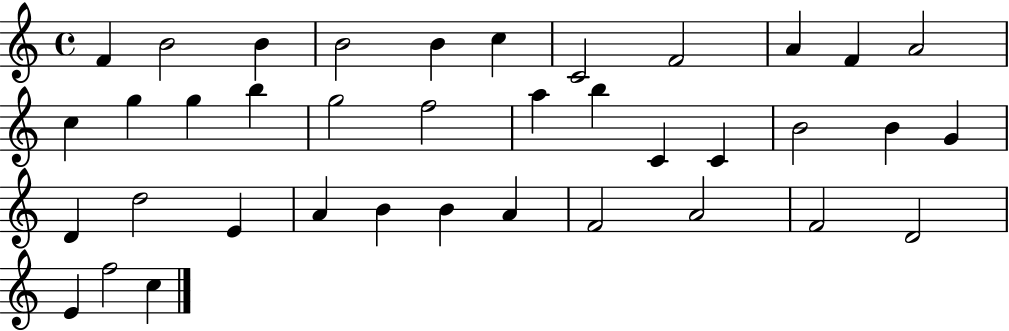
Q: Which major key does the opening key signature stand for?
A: C major